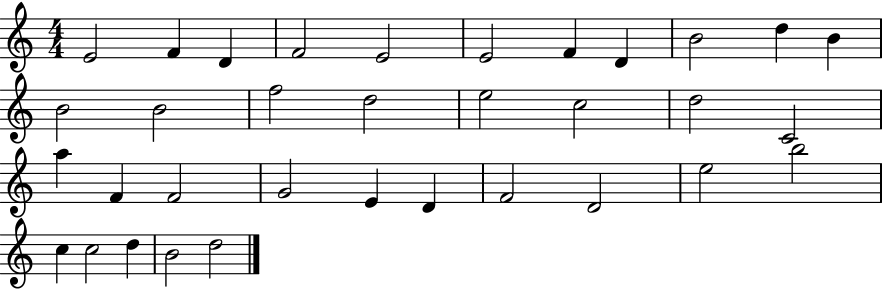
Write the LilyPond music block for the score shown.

{
  \clef treble
  \numericTimeSignature
  \time 4/4
  \key c \major
  e'2 f'4 d'4 | f'2 e'2 | e'2 f'4 d'4 | b'2 d''4 b'4 | \break b'2 b'2 | f''2 d''2 | e''2 c''2 | d''2 c'2 | \break a''4 f'4 f'2 | g'2 e'4 d'4 | f'2 d'2 | e''2 b''2 | \break c''4 c''2 d''4 | b'2 d''2 | \bar "|."
}